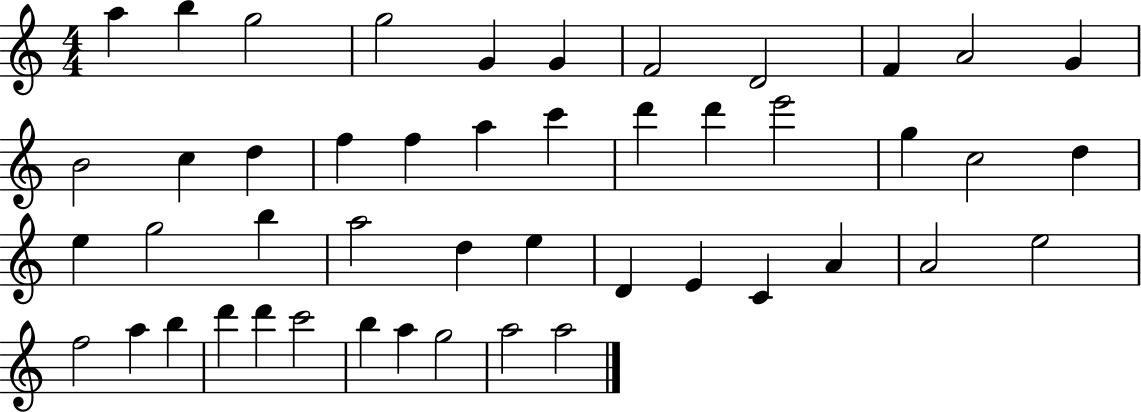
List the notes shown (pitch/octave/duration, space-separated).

A5/q B5/q G5/h G5/h G4/q G4/q F4/h D4/h F4/q A4/h G4/q B4/h C5/q D5/q F5/q F5/q A5/q C6/q D6/q D6/q E6/h G5/q C5/h D5/q E5/q G5/h B5/q A5/h D5/q E5/q D4/q E4/q C4/q A4/q A4/h E5/h F5/h A5/q B5/q D6/q D6/q C6/h B5/q A5/q G5/h A5/h A5/h